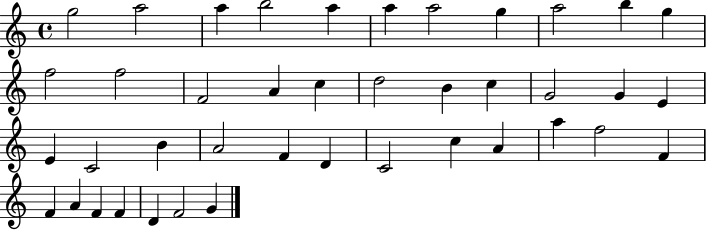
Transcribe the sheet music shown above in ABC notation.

X:1
T:
M:C
L:1/8
K:C
g4 a4 | a2 b4 a2 | a2 a4 g2 | a4 b2 g2 |
f4 f4 | F4 A2 c2 | d4 B2 c2 | G4 G2 E2 |
E2 C4 B2 | A4 F2 D2 | C4 c2 A2 | a2 f4 F2 |
F2 A2 F2 F2 | D2 F4 G2 |]